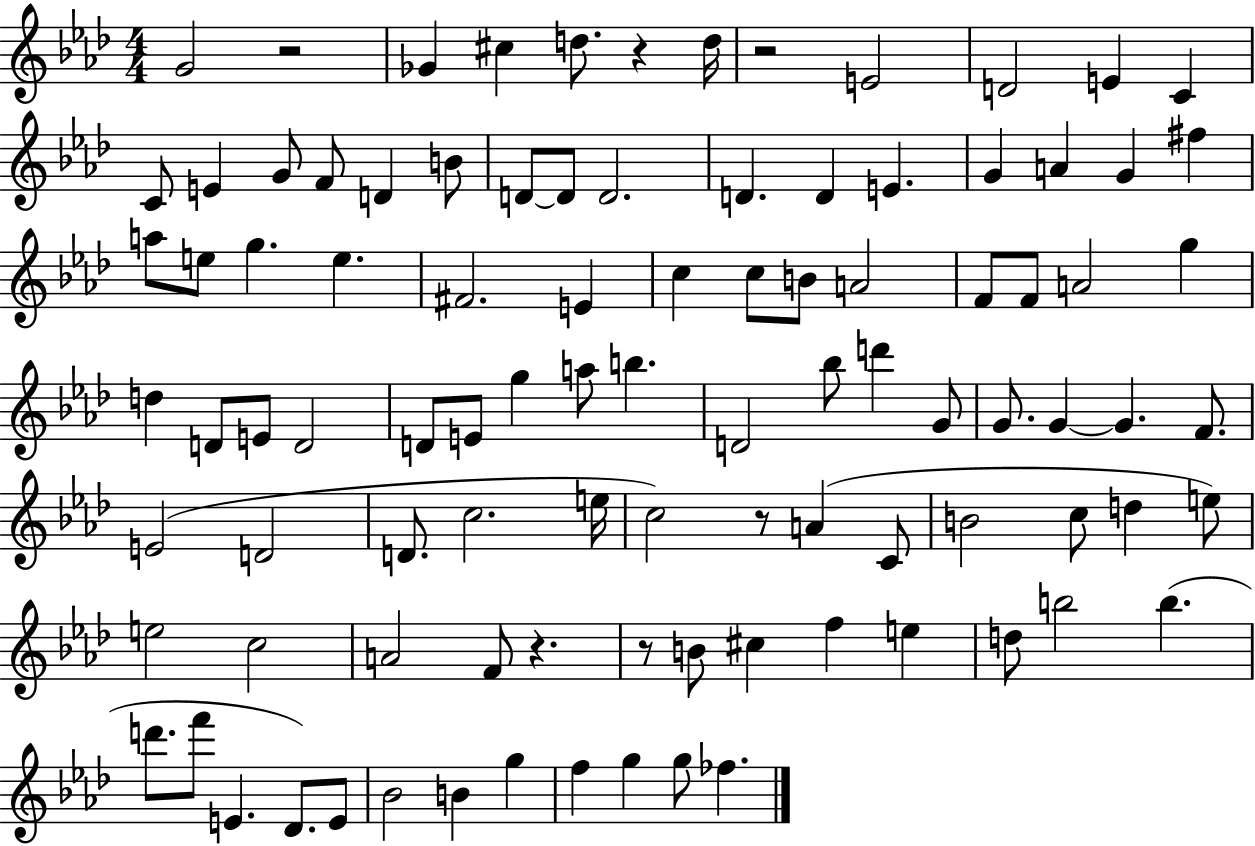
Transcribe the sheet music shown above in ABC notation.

X:1
T:
M:4/4
L:1/8
K:Ab
G4 z4 | _G2 ^c2 =d3/2 z2 =d/2 | z4 =E4 | =D4 =E2 C2 |
C =E2 G F =D2 =B | =D- =D =D6 | =D3 =D2 =E3 | G2 =A2 G2 ^f2 |
=a =e g3 =e3 | ^F6 =E2 | c2 c =B =A4 | F F =A4 g2 |
=d2 =D =E =D4 | =D =E g2 =a =b3 | =D4 b =d'2 G | G3/2 G2- G3 F3/2 |
(=E4 =D4 | =D3/2 c6 =e/2 | c4) z (=A2 C | =B4 c =d2 =e) |
=e4 c4 | =A4 F z3 | z =B ^c2 f2 =e2 | =d =b4 (=b3 |
=d'3/2 f' =E3 _D3/2) =E | B4 =B2 g2 | f2 g2 g _f3 |]